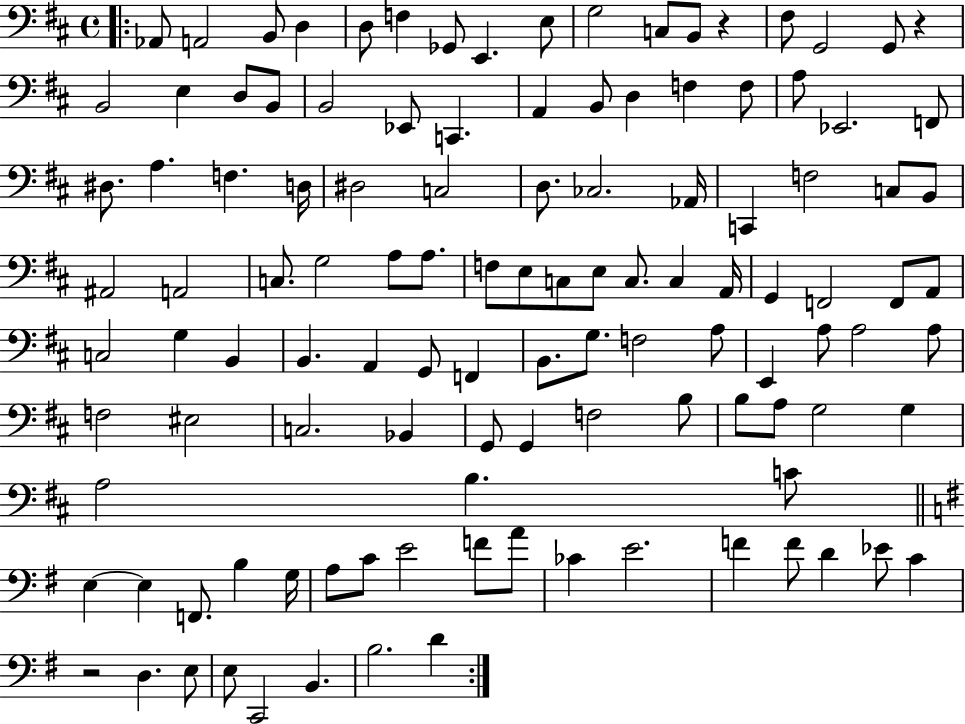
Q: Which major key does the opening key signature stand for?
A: D major